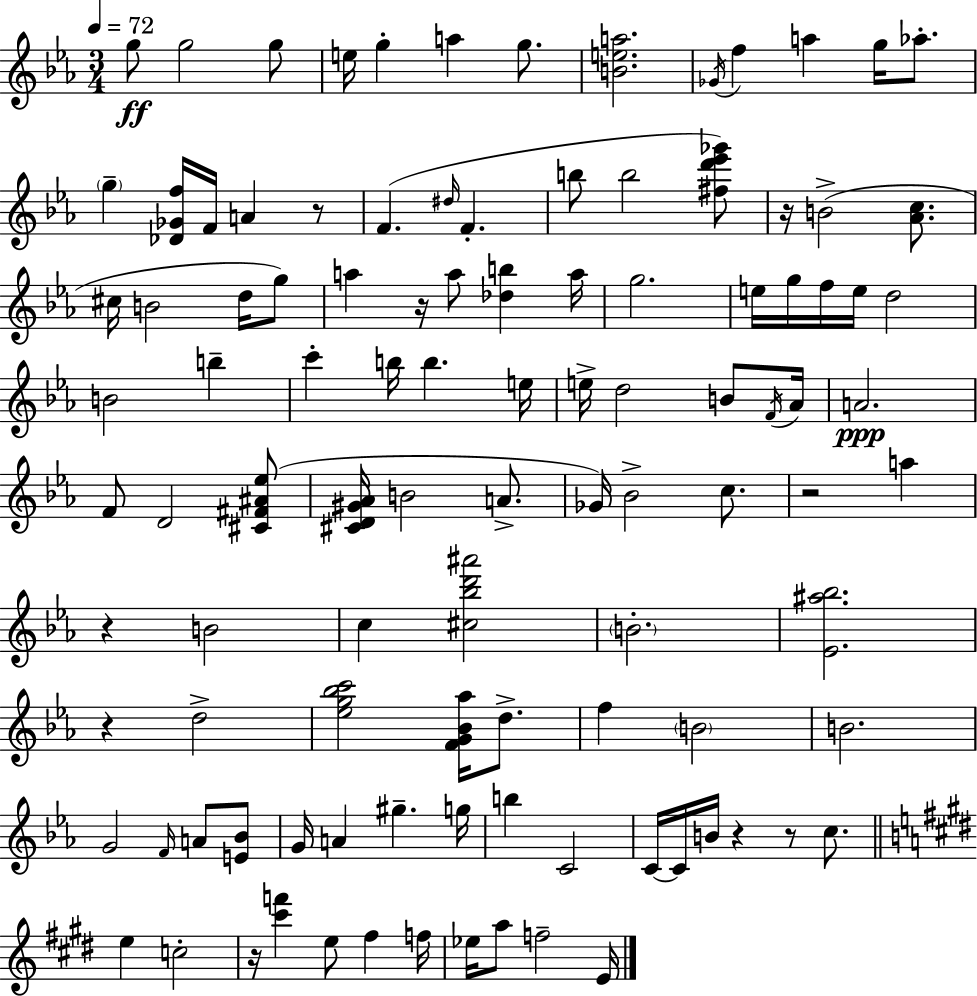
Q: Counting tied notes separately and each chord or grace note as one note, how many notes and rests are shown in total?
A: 106